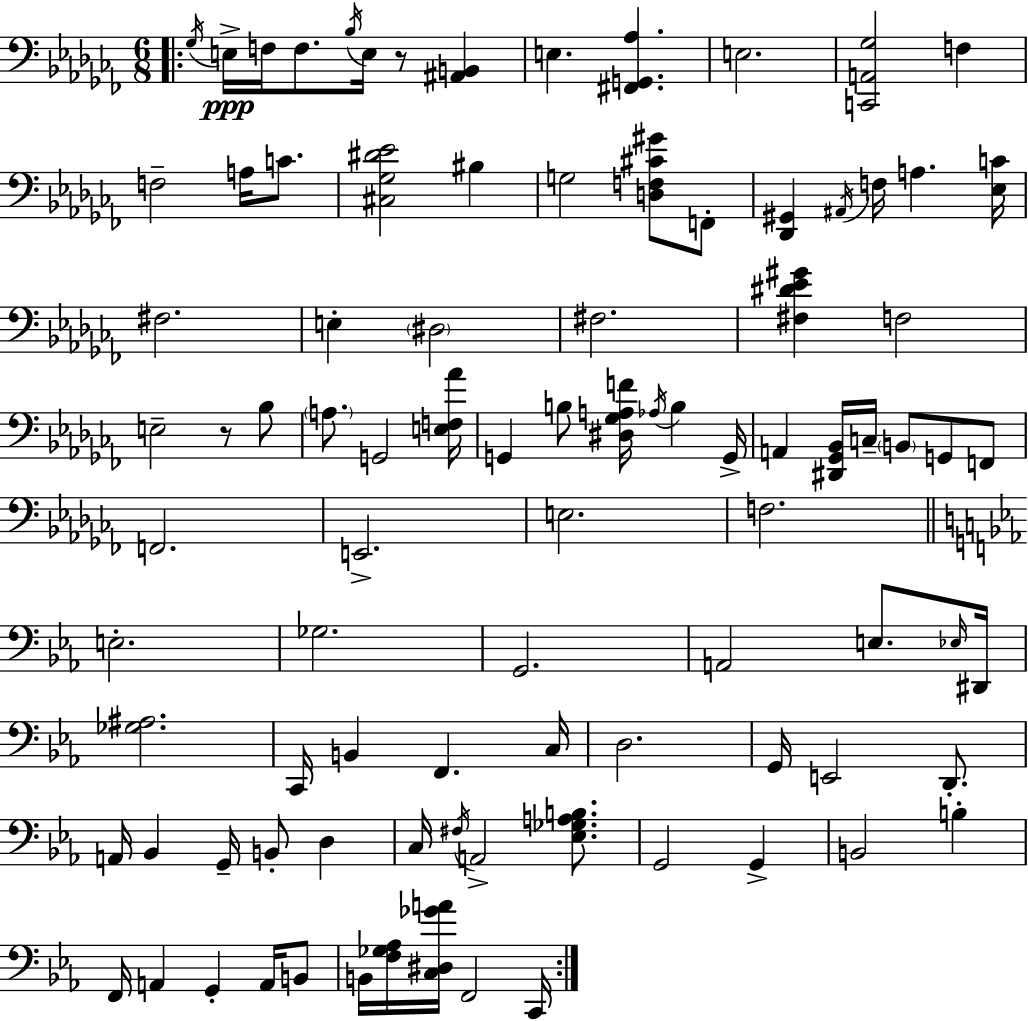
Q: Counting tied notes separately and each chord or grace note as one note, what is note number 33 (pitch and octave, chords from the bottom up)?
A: Bb3